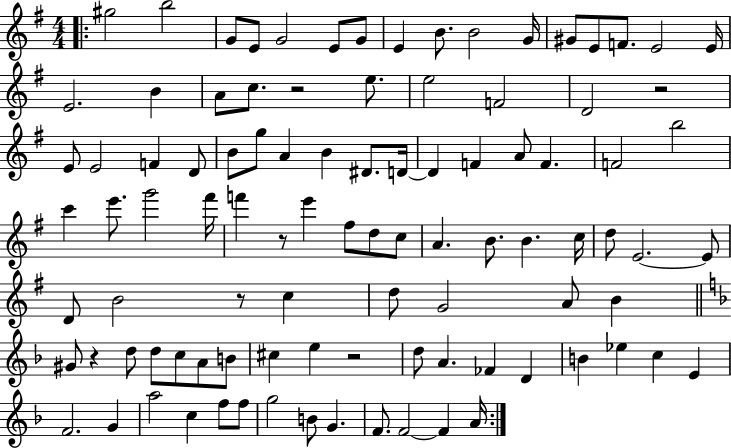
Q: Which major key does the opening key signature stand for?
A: G major